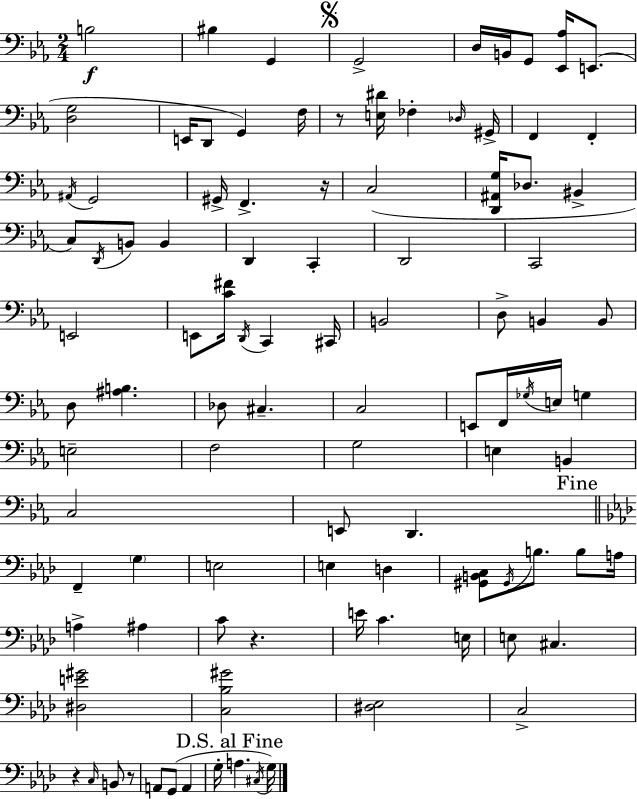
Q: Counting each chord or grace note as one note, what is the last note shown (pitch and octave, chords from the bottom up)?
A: G3